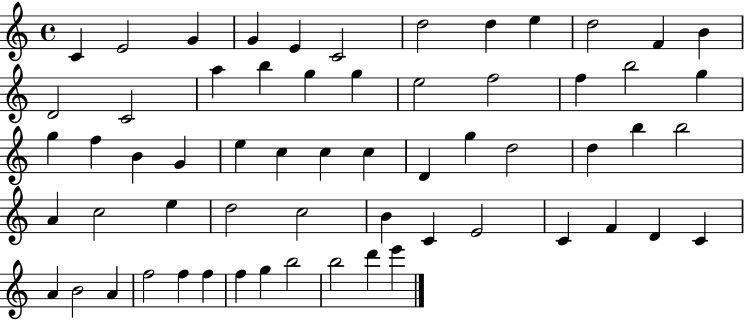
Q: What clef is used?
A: treble